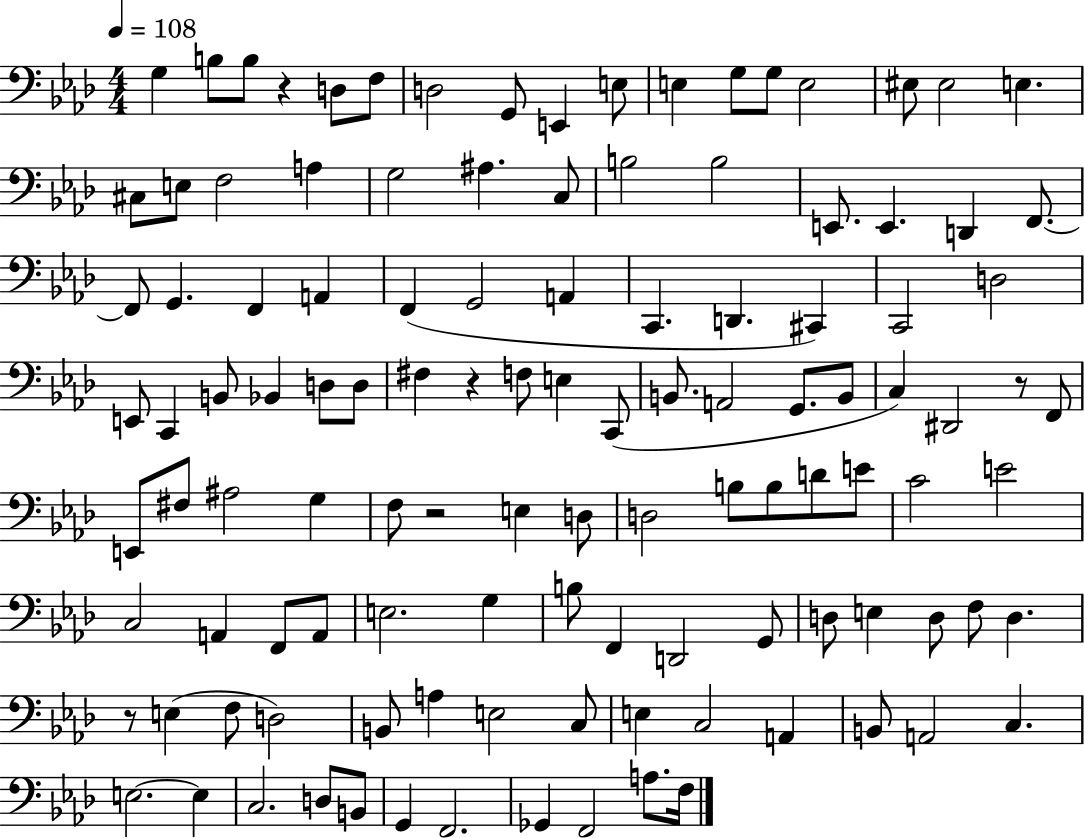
G3/q B3/e B3/e R/q D3/e F3/e D3/h G2/e E2/q E3/e E3/q G3/e G3/e E3/h E#3/e E#3/h E3/q. C#3/e E3/e F3/h A3/q G3/h A#3/q. C3/e B3/h B3/h E2/e. E2/q. D2/q F2/e. F2/e G2/q. F2/q A2/q F2/q G2/h A2/q C2/q. D2/q. C#2/q C2/h D3/h E2/e C2/q B2/e Bb2/q D3/e D3/e F#3/q R/q F3/e E3/q C2/e B2/e. A2/h G2/e. B2/e C3/q D#2/h R/e F2/e E2/e F#3/e A#3/h G3/q F3/e R/h E3/q D3/e D3/h B3/e B3/e D4/e E4/e C4/h E4/h C3/h A2/q F2/e A2/e E3/h. G3/q B3/e F2/q D2/h G2/e D3/e E3/q D3/e F3/e D3/q. R/e E3/q F3/e D3/h B2/e A3/q E3/h C3/e E3/q C3/h A2/q B2/e A2/h C3/q. E3/h. E3/q C3/h. D3/e B2/e G2/q F2/h. Gb2/q F2/h A3/e. F3/s